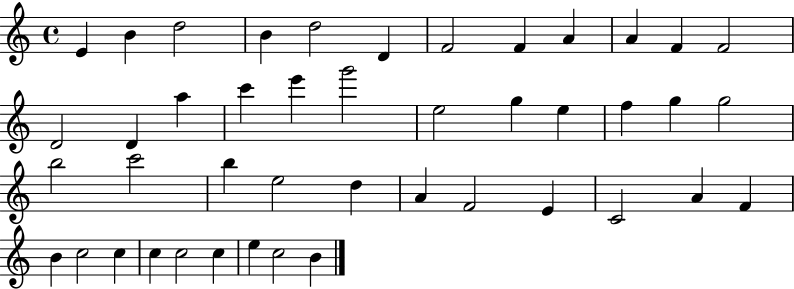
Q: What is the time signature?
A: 4/4